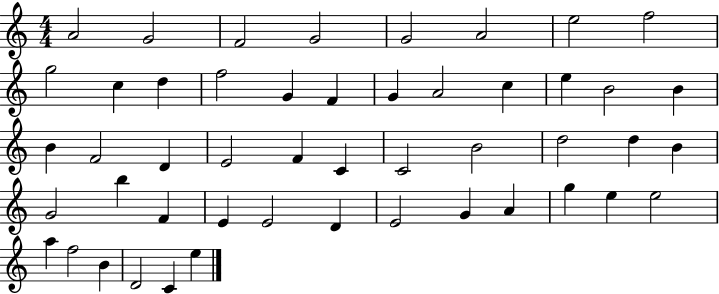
A4/h G4/h F4/h G4/h G4/h A4/h E5/h F5/h G5/h C5/q D5/q F5/h G4/q F4/q G4/q A4/h C5/q E5/q B4/h B4/q B4/q F4/h D4/q E4/h F4/q C4/q C4/h B4/h D5/h D5/q B4/q G4/h B5/q F4/q E4/q E4/h D4/q E4/h G4/q A4/q G5/q E5/q E5/h A5/q F5/h B4/q D4/h C4/q E5/q